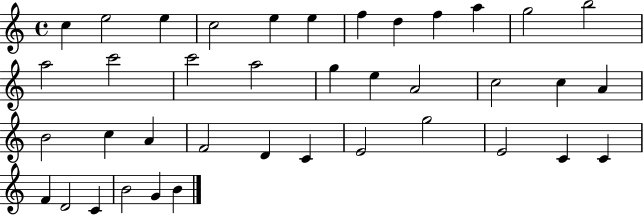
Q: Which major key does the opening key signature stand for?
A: C major